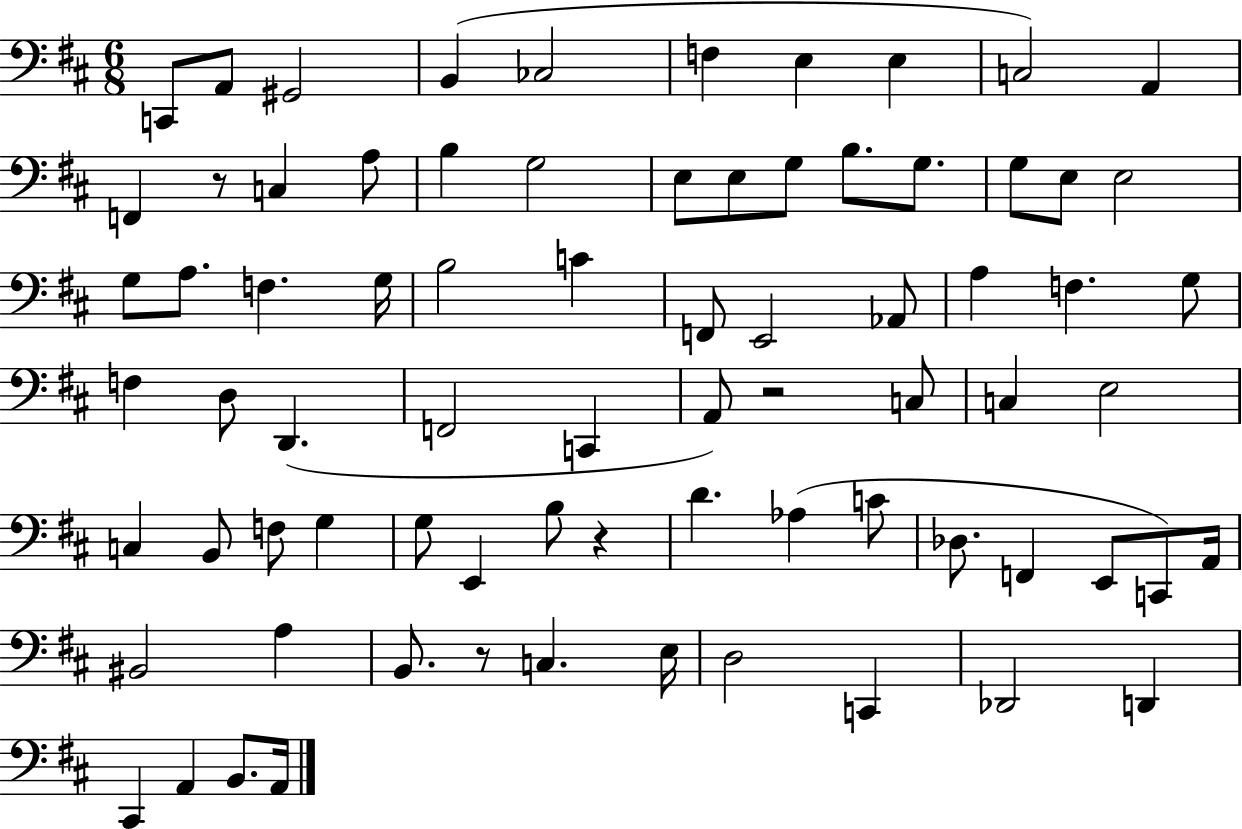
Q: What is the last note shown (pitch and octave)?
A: A2